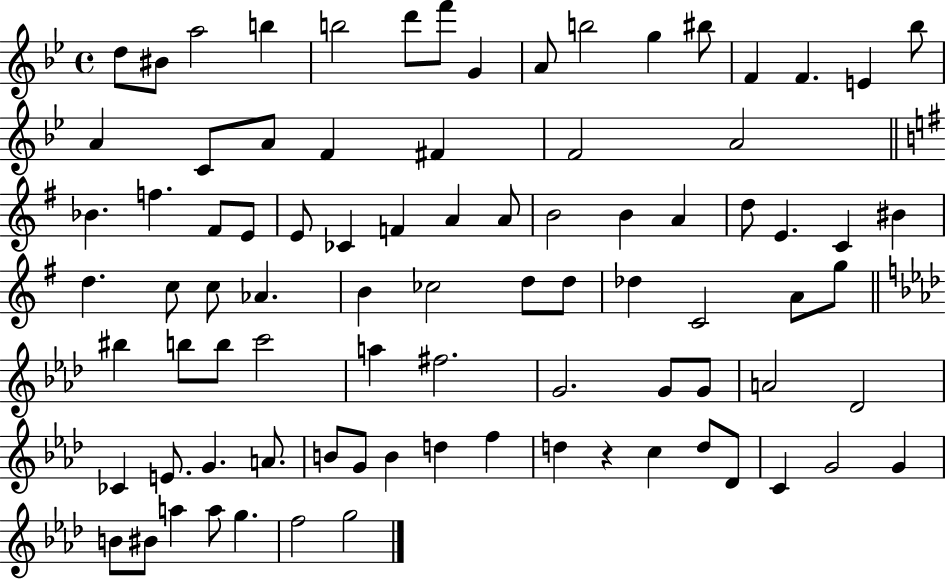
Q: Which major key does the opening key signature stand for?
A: Bb major